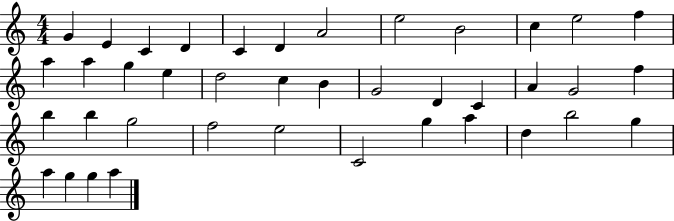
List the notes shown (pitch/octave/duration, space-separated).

G4/q E4/q C4/q D4/q C4/q D4/q A4/h E5/h B4/h C5/q E5/h F5/q A5/q A5/q G5/q E5/q D5/h C5/q B4/q G4/h D4/q C4/q A4/q G4/h F5/q B5/q B5/q G5/h F5/h E5/h C4/h G5/q A5/q D5/q B5/h G5/q A5/q G5/q G5/q A5/q